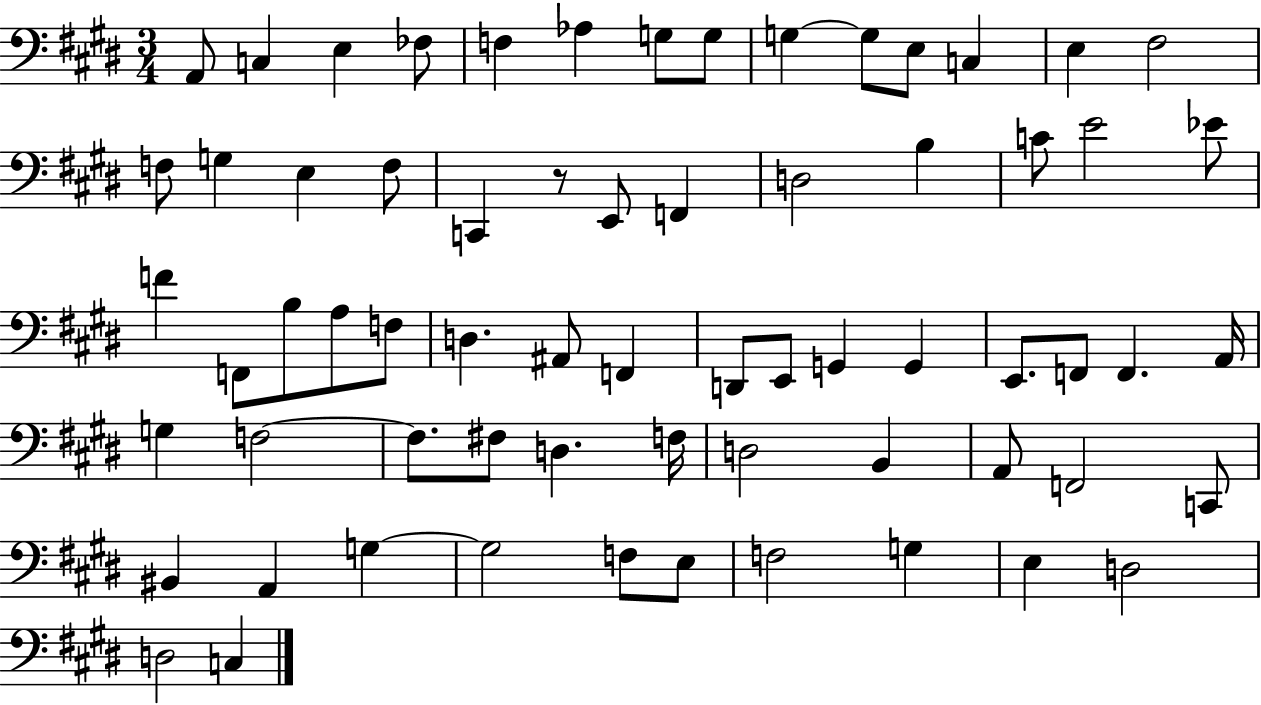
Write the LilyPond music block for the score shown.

{
  \clef bass
  \numericTimeSignature
  \time 3/4
  \key e \major
  a,8 c4 e4 fes8 | f4 aes4 g8 g8 | g4~ g8 e8 c4 | e4 fis2 | \break f8 g4 e4 f8 | c,4 r8 e,8 f,4 | d2 b4 | c'8 e'2 ees'8 | \break f'4 f,8 b8 a8 f8 | d4. ais,8 f,4 | d,8 e,8 g,4 g,4 | e,8. f,8 f,4. a,16 | \break g4 f2~ | f8. fis8 d4. f16 | d2 b,4 | a,8 f,2 c,8 | \break bis,4 a,4 g4~ | g2 f8 e8 | f2 g4 | e4 d2 | \break d2 c4 | \bar "|."
}